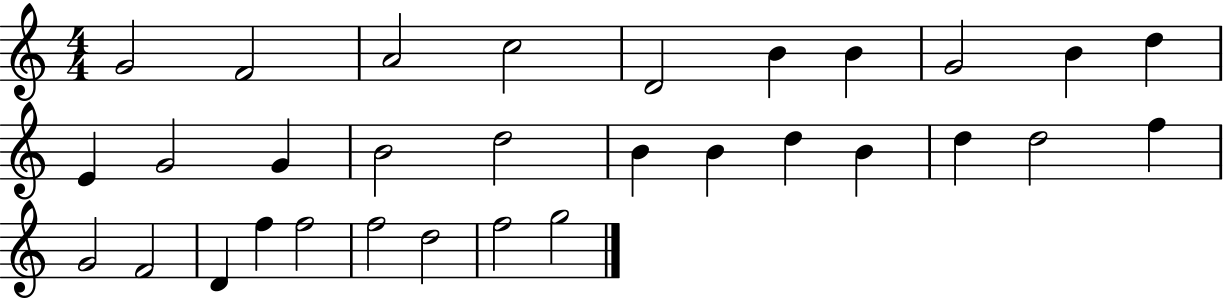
{
  \clef treble
  \numericTimeSignature
  \time 4/4
  \key c \major
  g'2 f'2 | a'2 c''2 | d'2 b'4 b'4 | g'2 b'4 d''4 | \break e'4 g'2 g'4 | b'2 d''2 | b'4 b'4 d''4 b'4 | d''4 d''2 f''4 | \break g'2 f'2 | d'4 f''4 f''2 | f''2 d''2 | f''2 g''2 | \break \bar "|."
}